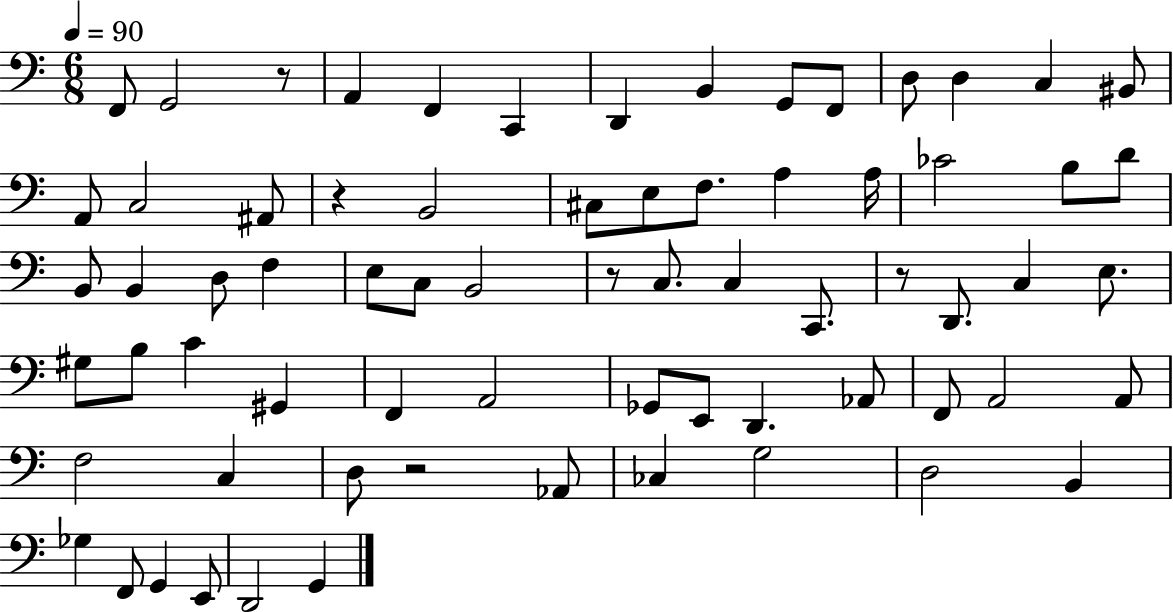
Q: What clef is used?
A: bass